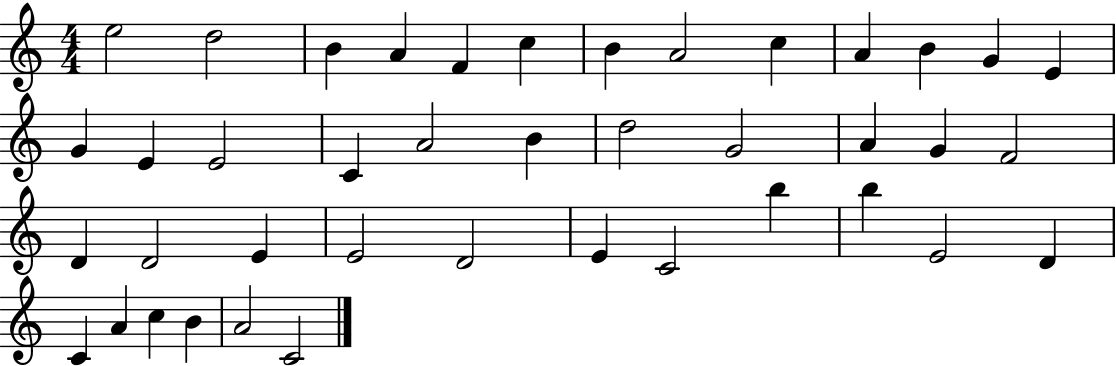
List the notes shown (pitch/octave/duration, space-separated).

E5/h D5/h B4/q A4/q F4/q C5/q B4/q A4/h C5/q A4/q B4/q G4/q E4/q G4/q E4/q E4/h C4/q A4/h B4/q D5/h G4/h A4/q G4/q F4/h D4/q D4/h E4/q E4/h D4/h E4/q C4/h B5/q B5/q E4/h D4/q C4/q A4/q C5/q B4/q A4/h C4/h